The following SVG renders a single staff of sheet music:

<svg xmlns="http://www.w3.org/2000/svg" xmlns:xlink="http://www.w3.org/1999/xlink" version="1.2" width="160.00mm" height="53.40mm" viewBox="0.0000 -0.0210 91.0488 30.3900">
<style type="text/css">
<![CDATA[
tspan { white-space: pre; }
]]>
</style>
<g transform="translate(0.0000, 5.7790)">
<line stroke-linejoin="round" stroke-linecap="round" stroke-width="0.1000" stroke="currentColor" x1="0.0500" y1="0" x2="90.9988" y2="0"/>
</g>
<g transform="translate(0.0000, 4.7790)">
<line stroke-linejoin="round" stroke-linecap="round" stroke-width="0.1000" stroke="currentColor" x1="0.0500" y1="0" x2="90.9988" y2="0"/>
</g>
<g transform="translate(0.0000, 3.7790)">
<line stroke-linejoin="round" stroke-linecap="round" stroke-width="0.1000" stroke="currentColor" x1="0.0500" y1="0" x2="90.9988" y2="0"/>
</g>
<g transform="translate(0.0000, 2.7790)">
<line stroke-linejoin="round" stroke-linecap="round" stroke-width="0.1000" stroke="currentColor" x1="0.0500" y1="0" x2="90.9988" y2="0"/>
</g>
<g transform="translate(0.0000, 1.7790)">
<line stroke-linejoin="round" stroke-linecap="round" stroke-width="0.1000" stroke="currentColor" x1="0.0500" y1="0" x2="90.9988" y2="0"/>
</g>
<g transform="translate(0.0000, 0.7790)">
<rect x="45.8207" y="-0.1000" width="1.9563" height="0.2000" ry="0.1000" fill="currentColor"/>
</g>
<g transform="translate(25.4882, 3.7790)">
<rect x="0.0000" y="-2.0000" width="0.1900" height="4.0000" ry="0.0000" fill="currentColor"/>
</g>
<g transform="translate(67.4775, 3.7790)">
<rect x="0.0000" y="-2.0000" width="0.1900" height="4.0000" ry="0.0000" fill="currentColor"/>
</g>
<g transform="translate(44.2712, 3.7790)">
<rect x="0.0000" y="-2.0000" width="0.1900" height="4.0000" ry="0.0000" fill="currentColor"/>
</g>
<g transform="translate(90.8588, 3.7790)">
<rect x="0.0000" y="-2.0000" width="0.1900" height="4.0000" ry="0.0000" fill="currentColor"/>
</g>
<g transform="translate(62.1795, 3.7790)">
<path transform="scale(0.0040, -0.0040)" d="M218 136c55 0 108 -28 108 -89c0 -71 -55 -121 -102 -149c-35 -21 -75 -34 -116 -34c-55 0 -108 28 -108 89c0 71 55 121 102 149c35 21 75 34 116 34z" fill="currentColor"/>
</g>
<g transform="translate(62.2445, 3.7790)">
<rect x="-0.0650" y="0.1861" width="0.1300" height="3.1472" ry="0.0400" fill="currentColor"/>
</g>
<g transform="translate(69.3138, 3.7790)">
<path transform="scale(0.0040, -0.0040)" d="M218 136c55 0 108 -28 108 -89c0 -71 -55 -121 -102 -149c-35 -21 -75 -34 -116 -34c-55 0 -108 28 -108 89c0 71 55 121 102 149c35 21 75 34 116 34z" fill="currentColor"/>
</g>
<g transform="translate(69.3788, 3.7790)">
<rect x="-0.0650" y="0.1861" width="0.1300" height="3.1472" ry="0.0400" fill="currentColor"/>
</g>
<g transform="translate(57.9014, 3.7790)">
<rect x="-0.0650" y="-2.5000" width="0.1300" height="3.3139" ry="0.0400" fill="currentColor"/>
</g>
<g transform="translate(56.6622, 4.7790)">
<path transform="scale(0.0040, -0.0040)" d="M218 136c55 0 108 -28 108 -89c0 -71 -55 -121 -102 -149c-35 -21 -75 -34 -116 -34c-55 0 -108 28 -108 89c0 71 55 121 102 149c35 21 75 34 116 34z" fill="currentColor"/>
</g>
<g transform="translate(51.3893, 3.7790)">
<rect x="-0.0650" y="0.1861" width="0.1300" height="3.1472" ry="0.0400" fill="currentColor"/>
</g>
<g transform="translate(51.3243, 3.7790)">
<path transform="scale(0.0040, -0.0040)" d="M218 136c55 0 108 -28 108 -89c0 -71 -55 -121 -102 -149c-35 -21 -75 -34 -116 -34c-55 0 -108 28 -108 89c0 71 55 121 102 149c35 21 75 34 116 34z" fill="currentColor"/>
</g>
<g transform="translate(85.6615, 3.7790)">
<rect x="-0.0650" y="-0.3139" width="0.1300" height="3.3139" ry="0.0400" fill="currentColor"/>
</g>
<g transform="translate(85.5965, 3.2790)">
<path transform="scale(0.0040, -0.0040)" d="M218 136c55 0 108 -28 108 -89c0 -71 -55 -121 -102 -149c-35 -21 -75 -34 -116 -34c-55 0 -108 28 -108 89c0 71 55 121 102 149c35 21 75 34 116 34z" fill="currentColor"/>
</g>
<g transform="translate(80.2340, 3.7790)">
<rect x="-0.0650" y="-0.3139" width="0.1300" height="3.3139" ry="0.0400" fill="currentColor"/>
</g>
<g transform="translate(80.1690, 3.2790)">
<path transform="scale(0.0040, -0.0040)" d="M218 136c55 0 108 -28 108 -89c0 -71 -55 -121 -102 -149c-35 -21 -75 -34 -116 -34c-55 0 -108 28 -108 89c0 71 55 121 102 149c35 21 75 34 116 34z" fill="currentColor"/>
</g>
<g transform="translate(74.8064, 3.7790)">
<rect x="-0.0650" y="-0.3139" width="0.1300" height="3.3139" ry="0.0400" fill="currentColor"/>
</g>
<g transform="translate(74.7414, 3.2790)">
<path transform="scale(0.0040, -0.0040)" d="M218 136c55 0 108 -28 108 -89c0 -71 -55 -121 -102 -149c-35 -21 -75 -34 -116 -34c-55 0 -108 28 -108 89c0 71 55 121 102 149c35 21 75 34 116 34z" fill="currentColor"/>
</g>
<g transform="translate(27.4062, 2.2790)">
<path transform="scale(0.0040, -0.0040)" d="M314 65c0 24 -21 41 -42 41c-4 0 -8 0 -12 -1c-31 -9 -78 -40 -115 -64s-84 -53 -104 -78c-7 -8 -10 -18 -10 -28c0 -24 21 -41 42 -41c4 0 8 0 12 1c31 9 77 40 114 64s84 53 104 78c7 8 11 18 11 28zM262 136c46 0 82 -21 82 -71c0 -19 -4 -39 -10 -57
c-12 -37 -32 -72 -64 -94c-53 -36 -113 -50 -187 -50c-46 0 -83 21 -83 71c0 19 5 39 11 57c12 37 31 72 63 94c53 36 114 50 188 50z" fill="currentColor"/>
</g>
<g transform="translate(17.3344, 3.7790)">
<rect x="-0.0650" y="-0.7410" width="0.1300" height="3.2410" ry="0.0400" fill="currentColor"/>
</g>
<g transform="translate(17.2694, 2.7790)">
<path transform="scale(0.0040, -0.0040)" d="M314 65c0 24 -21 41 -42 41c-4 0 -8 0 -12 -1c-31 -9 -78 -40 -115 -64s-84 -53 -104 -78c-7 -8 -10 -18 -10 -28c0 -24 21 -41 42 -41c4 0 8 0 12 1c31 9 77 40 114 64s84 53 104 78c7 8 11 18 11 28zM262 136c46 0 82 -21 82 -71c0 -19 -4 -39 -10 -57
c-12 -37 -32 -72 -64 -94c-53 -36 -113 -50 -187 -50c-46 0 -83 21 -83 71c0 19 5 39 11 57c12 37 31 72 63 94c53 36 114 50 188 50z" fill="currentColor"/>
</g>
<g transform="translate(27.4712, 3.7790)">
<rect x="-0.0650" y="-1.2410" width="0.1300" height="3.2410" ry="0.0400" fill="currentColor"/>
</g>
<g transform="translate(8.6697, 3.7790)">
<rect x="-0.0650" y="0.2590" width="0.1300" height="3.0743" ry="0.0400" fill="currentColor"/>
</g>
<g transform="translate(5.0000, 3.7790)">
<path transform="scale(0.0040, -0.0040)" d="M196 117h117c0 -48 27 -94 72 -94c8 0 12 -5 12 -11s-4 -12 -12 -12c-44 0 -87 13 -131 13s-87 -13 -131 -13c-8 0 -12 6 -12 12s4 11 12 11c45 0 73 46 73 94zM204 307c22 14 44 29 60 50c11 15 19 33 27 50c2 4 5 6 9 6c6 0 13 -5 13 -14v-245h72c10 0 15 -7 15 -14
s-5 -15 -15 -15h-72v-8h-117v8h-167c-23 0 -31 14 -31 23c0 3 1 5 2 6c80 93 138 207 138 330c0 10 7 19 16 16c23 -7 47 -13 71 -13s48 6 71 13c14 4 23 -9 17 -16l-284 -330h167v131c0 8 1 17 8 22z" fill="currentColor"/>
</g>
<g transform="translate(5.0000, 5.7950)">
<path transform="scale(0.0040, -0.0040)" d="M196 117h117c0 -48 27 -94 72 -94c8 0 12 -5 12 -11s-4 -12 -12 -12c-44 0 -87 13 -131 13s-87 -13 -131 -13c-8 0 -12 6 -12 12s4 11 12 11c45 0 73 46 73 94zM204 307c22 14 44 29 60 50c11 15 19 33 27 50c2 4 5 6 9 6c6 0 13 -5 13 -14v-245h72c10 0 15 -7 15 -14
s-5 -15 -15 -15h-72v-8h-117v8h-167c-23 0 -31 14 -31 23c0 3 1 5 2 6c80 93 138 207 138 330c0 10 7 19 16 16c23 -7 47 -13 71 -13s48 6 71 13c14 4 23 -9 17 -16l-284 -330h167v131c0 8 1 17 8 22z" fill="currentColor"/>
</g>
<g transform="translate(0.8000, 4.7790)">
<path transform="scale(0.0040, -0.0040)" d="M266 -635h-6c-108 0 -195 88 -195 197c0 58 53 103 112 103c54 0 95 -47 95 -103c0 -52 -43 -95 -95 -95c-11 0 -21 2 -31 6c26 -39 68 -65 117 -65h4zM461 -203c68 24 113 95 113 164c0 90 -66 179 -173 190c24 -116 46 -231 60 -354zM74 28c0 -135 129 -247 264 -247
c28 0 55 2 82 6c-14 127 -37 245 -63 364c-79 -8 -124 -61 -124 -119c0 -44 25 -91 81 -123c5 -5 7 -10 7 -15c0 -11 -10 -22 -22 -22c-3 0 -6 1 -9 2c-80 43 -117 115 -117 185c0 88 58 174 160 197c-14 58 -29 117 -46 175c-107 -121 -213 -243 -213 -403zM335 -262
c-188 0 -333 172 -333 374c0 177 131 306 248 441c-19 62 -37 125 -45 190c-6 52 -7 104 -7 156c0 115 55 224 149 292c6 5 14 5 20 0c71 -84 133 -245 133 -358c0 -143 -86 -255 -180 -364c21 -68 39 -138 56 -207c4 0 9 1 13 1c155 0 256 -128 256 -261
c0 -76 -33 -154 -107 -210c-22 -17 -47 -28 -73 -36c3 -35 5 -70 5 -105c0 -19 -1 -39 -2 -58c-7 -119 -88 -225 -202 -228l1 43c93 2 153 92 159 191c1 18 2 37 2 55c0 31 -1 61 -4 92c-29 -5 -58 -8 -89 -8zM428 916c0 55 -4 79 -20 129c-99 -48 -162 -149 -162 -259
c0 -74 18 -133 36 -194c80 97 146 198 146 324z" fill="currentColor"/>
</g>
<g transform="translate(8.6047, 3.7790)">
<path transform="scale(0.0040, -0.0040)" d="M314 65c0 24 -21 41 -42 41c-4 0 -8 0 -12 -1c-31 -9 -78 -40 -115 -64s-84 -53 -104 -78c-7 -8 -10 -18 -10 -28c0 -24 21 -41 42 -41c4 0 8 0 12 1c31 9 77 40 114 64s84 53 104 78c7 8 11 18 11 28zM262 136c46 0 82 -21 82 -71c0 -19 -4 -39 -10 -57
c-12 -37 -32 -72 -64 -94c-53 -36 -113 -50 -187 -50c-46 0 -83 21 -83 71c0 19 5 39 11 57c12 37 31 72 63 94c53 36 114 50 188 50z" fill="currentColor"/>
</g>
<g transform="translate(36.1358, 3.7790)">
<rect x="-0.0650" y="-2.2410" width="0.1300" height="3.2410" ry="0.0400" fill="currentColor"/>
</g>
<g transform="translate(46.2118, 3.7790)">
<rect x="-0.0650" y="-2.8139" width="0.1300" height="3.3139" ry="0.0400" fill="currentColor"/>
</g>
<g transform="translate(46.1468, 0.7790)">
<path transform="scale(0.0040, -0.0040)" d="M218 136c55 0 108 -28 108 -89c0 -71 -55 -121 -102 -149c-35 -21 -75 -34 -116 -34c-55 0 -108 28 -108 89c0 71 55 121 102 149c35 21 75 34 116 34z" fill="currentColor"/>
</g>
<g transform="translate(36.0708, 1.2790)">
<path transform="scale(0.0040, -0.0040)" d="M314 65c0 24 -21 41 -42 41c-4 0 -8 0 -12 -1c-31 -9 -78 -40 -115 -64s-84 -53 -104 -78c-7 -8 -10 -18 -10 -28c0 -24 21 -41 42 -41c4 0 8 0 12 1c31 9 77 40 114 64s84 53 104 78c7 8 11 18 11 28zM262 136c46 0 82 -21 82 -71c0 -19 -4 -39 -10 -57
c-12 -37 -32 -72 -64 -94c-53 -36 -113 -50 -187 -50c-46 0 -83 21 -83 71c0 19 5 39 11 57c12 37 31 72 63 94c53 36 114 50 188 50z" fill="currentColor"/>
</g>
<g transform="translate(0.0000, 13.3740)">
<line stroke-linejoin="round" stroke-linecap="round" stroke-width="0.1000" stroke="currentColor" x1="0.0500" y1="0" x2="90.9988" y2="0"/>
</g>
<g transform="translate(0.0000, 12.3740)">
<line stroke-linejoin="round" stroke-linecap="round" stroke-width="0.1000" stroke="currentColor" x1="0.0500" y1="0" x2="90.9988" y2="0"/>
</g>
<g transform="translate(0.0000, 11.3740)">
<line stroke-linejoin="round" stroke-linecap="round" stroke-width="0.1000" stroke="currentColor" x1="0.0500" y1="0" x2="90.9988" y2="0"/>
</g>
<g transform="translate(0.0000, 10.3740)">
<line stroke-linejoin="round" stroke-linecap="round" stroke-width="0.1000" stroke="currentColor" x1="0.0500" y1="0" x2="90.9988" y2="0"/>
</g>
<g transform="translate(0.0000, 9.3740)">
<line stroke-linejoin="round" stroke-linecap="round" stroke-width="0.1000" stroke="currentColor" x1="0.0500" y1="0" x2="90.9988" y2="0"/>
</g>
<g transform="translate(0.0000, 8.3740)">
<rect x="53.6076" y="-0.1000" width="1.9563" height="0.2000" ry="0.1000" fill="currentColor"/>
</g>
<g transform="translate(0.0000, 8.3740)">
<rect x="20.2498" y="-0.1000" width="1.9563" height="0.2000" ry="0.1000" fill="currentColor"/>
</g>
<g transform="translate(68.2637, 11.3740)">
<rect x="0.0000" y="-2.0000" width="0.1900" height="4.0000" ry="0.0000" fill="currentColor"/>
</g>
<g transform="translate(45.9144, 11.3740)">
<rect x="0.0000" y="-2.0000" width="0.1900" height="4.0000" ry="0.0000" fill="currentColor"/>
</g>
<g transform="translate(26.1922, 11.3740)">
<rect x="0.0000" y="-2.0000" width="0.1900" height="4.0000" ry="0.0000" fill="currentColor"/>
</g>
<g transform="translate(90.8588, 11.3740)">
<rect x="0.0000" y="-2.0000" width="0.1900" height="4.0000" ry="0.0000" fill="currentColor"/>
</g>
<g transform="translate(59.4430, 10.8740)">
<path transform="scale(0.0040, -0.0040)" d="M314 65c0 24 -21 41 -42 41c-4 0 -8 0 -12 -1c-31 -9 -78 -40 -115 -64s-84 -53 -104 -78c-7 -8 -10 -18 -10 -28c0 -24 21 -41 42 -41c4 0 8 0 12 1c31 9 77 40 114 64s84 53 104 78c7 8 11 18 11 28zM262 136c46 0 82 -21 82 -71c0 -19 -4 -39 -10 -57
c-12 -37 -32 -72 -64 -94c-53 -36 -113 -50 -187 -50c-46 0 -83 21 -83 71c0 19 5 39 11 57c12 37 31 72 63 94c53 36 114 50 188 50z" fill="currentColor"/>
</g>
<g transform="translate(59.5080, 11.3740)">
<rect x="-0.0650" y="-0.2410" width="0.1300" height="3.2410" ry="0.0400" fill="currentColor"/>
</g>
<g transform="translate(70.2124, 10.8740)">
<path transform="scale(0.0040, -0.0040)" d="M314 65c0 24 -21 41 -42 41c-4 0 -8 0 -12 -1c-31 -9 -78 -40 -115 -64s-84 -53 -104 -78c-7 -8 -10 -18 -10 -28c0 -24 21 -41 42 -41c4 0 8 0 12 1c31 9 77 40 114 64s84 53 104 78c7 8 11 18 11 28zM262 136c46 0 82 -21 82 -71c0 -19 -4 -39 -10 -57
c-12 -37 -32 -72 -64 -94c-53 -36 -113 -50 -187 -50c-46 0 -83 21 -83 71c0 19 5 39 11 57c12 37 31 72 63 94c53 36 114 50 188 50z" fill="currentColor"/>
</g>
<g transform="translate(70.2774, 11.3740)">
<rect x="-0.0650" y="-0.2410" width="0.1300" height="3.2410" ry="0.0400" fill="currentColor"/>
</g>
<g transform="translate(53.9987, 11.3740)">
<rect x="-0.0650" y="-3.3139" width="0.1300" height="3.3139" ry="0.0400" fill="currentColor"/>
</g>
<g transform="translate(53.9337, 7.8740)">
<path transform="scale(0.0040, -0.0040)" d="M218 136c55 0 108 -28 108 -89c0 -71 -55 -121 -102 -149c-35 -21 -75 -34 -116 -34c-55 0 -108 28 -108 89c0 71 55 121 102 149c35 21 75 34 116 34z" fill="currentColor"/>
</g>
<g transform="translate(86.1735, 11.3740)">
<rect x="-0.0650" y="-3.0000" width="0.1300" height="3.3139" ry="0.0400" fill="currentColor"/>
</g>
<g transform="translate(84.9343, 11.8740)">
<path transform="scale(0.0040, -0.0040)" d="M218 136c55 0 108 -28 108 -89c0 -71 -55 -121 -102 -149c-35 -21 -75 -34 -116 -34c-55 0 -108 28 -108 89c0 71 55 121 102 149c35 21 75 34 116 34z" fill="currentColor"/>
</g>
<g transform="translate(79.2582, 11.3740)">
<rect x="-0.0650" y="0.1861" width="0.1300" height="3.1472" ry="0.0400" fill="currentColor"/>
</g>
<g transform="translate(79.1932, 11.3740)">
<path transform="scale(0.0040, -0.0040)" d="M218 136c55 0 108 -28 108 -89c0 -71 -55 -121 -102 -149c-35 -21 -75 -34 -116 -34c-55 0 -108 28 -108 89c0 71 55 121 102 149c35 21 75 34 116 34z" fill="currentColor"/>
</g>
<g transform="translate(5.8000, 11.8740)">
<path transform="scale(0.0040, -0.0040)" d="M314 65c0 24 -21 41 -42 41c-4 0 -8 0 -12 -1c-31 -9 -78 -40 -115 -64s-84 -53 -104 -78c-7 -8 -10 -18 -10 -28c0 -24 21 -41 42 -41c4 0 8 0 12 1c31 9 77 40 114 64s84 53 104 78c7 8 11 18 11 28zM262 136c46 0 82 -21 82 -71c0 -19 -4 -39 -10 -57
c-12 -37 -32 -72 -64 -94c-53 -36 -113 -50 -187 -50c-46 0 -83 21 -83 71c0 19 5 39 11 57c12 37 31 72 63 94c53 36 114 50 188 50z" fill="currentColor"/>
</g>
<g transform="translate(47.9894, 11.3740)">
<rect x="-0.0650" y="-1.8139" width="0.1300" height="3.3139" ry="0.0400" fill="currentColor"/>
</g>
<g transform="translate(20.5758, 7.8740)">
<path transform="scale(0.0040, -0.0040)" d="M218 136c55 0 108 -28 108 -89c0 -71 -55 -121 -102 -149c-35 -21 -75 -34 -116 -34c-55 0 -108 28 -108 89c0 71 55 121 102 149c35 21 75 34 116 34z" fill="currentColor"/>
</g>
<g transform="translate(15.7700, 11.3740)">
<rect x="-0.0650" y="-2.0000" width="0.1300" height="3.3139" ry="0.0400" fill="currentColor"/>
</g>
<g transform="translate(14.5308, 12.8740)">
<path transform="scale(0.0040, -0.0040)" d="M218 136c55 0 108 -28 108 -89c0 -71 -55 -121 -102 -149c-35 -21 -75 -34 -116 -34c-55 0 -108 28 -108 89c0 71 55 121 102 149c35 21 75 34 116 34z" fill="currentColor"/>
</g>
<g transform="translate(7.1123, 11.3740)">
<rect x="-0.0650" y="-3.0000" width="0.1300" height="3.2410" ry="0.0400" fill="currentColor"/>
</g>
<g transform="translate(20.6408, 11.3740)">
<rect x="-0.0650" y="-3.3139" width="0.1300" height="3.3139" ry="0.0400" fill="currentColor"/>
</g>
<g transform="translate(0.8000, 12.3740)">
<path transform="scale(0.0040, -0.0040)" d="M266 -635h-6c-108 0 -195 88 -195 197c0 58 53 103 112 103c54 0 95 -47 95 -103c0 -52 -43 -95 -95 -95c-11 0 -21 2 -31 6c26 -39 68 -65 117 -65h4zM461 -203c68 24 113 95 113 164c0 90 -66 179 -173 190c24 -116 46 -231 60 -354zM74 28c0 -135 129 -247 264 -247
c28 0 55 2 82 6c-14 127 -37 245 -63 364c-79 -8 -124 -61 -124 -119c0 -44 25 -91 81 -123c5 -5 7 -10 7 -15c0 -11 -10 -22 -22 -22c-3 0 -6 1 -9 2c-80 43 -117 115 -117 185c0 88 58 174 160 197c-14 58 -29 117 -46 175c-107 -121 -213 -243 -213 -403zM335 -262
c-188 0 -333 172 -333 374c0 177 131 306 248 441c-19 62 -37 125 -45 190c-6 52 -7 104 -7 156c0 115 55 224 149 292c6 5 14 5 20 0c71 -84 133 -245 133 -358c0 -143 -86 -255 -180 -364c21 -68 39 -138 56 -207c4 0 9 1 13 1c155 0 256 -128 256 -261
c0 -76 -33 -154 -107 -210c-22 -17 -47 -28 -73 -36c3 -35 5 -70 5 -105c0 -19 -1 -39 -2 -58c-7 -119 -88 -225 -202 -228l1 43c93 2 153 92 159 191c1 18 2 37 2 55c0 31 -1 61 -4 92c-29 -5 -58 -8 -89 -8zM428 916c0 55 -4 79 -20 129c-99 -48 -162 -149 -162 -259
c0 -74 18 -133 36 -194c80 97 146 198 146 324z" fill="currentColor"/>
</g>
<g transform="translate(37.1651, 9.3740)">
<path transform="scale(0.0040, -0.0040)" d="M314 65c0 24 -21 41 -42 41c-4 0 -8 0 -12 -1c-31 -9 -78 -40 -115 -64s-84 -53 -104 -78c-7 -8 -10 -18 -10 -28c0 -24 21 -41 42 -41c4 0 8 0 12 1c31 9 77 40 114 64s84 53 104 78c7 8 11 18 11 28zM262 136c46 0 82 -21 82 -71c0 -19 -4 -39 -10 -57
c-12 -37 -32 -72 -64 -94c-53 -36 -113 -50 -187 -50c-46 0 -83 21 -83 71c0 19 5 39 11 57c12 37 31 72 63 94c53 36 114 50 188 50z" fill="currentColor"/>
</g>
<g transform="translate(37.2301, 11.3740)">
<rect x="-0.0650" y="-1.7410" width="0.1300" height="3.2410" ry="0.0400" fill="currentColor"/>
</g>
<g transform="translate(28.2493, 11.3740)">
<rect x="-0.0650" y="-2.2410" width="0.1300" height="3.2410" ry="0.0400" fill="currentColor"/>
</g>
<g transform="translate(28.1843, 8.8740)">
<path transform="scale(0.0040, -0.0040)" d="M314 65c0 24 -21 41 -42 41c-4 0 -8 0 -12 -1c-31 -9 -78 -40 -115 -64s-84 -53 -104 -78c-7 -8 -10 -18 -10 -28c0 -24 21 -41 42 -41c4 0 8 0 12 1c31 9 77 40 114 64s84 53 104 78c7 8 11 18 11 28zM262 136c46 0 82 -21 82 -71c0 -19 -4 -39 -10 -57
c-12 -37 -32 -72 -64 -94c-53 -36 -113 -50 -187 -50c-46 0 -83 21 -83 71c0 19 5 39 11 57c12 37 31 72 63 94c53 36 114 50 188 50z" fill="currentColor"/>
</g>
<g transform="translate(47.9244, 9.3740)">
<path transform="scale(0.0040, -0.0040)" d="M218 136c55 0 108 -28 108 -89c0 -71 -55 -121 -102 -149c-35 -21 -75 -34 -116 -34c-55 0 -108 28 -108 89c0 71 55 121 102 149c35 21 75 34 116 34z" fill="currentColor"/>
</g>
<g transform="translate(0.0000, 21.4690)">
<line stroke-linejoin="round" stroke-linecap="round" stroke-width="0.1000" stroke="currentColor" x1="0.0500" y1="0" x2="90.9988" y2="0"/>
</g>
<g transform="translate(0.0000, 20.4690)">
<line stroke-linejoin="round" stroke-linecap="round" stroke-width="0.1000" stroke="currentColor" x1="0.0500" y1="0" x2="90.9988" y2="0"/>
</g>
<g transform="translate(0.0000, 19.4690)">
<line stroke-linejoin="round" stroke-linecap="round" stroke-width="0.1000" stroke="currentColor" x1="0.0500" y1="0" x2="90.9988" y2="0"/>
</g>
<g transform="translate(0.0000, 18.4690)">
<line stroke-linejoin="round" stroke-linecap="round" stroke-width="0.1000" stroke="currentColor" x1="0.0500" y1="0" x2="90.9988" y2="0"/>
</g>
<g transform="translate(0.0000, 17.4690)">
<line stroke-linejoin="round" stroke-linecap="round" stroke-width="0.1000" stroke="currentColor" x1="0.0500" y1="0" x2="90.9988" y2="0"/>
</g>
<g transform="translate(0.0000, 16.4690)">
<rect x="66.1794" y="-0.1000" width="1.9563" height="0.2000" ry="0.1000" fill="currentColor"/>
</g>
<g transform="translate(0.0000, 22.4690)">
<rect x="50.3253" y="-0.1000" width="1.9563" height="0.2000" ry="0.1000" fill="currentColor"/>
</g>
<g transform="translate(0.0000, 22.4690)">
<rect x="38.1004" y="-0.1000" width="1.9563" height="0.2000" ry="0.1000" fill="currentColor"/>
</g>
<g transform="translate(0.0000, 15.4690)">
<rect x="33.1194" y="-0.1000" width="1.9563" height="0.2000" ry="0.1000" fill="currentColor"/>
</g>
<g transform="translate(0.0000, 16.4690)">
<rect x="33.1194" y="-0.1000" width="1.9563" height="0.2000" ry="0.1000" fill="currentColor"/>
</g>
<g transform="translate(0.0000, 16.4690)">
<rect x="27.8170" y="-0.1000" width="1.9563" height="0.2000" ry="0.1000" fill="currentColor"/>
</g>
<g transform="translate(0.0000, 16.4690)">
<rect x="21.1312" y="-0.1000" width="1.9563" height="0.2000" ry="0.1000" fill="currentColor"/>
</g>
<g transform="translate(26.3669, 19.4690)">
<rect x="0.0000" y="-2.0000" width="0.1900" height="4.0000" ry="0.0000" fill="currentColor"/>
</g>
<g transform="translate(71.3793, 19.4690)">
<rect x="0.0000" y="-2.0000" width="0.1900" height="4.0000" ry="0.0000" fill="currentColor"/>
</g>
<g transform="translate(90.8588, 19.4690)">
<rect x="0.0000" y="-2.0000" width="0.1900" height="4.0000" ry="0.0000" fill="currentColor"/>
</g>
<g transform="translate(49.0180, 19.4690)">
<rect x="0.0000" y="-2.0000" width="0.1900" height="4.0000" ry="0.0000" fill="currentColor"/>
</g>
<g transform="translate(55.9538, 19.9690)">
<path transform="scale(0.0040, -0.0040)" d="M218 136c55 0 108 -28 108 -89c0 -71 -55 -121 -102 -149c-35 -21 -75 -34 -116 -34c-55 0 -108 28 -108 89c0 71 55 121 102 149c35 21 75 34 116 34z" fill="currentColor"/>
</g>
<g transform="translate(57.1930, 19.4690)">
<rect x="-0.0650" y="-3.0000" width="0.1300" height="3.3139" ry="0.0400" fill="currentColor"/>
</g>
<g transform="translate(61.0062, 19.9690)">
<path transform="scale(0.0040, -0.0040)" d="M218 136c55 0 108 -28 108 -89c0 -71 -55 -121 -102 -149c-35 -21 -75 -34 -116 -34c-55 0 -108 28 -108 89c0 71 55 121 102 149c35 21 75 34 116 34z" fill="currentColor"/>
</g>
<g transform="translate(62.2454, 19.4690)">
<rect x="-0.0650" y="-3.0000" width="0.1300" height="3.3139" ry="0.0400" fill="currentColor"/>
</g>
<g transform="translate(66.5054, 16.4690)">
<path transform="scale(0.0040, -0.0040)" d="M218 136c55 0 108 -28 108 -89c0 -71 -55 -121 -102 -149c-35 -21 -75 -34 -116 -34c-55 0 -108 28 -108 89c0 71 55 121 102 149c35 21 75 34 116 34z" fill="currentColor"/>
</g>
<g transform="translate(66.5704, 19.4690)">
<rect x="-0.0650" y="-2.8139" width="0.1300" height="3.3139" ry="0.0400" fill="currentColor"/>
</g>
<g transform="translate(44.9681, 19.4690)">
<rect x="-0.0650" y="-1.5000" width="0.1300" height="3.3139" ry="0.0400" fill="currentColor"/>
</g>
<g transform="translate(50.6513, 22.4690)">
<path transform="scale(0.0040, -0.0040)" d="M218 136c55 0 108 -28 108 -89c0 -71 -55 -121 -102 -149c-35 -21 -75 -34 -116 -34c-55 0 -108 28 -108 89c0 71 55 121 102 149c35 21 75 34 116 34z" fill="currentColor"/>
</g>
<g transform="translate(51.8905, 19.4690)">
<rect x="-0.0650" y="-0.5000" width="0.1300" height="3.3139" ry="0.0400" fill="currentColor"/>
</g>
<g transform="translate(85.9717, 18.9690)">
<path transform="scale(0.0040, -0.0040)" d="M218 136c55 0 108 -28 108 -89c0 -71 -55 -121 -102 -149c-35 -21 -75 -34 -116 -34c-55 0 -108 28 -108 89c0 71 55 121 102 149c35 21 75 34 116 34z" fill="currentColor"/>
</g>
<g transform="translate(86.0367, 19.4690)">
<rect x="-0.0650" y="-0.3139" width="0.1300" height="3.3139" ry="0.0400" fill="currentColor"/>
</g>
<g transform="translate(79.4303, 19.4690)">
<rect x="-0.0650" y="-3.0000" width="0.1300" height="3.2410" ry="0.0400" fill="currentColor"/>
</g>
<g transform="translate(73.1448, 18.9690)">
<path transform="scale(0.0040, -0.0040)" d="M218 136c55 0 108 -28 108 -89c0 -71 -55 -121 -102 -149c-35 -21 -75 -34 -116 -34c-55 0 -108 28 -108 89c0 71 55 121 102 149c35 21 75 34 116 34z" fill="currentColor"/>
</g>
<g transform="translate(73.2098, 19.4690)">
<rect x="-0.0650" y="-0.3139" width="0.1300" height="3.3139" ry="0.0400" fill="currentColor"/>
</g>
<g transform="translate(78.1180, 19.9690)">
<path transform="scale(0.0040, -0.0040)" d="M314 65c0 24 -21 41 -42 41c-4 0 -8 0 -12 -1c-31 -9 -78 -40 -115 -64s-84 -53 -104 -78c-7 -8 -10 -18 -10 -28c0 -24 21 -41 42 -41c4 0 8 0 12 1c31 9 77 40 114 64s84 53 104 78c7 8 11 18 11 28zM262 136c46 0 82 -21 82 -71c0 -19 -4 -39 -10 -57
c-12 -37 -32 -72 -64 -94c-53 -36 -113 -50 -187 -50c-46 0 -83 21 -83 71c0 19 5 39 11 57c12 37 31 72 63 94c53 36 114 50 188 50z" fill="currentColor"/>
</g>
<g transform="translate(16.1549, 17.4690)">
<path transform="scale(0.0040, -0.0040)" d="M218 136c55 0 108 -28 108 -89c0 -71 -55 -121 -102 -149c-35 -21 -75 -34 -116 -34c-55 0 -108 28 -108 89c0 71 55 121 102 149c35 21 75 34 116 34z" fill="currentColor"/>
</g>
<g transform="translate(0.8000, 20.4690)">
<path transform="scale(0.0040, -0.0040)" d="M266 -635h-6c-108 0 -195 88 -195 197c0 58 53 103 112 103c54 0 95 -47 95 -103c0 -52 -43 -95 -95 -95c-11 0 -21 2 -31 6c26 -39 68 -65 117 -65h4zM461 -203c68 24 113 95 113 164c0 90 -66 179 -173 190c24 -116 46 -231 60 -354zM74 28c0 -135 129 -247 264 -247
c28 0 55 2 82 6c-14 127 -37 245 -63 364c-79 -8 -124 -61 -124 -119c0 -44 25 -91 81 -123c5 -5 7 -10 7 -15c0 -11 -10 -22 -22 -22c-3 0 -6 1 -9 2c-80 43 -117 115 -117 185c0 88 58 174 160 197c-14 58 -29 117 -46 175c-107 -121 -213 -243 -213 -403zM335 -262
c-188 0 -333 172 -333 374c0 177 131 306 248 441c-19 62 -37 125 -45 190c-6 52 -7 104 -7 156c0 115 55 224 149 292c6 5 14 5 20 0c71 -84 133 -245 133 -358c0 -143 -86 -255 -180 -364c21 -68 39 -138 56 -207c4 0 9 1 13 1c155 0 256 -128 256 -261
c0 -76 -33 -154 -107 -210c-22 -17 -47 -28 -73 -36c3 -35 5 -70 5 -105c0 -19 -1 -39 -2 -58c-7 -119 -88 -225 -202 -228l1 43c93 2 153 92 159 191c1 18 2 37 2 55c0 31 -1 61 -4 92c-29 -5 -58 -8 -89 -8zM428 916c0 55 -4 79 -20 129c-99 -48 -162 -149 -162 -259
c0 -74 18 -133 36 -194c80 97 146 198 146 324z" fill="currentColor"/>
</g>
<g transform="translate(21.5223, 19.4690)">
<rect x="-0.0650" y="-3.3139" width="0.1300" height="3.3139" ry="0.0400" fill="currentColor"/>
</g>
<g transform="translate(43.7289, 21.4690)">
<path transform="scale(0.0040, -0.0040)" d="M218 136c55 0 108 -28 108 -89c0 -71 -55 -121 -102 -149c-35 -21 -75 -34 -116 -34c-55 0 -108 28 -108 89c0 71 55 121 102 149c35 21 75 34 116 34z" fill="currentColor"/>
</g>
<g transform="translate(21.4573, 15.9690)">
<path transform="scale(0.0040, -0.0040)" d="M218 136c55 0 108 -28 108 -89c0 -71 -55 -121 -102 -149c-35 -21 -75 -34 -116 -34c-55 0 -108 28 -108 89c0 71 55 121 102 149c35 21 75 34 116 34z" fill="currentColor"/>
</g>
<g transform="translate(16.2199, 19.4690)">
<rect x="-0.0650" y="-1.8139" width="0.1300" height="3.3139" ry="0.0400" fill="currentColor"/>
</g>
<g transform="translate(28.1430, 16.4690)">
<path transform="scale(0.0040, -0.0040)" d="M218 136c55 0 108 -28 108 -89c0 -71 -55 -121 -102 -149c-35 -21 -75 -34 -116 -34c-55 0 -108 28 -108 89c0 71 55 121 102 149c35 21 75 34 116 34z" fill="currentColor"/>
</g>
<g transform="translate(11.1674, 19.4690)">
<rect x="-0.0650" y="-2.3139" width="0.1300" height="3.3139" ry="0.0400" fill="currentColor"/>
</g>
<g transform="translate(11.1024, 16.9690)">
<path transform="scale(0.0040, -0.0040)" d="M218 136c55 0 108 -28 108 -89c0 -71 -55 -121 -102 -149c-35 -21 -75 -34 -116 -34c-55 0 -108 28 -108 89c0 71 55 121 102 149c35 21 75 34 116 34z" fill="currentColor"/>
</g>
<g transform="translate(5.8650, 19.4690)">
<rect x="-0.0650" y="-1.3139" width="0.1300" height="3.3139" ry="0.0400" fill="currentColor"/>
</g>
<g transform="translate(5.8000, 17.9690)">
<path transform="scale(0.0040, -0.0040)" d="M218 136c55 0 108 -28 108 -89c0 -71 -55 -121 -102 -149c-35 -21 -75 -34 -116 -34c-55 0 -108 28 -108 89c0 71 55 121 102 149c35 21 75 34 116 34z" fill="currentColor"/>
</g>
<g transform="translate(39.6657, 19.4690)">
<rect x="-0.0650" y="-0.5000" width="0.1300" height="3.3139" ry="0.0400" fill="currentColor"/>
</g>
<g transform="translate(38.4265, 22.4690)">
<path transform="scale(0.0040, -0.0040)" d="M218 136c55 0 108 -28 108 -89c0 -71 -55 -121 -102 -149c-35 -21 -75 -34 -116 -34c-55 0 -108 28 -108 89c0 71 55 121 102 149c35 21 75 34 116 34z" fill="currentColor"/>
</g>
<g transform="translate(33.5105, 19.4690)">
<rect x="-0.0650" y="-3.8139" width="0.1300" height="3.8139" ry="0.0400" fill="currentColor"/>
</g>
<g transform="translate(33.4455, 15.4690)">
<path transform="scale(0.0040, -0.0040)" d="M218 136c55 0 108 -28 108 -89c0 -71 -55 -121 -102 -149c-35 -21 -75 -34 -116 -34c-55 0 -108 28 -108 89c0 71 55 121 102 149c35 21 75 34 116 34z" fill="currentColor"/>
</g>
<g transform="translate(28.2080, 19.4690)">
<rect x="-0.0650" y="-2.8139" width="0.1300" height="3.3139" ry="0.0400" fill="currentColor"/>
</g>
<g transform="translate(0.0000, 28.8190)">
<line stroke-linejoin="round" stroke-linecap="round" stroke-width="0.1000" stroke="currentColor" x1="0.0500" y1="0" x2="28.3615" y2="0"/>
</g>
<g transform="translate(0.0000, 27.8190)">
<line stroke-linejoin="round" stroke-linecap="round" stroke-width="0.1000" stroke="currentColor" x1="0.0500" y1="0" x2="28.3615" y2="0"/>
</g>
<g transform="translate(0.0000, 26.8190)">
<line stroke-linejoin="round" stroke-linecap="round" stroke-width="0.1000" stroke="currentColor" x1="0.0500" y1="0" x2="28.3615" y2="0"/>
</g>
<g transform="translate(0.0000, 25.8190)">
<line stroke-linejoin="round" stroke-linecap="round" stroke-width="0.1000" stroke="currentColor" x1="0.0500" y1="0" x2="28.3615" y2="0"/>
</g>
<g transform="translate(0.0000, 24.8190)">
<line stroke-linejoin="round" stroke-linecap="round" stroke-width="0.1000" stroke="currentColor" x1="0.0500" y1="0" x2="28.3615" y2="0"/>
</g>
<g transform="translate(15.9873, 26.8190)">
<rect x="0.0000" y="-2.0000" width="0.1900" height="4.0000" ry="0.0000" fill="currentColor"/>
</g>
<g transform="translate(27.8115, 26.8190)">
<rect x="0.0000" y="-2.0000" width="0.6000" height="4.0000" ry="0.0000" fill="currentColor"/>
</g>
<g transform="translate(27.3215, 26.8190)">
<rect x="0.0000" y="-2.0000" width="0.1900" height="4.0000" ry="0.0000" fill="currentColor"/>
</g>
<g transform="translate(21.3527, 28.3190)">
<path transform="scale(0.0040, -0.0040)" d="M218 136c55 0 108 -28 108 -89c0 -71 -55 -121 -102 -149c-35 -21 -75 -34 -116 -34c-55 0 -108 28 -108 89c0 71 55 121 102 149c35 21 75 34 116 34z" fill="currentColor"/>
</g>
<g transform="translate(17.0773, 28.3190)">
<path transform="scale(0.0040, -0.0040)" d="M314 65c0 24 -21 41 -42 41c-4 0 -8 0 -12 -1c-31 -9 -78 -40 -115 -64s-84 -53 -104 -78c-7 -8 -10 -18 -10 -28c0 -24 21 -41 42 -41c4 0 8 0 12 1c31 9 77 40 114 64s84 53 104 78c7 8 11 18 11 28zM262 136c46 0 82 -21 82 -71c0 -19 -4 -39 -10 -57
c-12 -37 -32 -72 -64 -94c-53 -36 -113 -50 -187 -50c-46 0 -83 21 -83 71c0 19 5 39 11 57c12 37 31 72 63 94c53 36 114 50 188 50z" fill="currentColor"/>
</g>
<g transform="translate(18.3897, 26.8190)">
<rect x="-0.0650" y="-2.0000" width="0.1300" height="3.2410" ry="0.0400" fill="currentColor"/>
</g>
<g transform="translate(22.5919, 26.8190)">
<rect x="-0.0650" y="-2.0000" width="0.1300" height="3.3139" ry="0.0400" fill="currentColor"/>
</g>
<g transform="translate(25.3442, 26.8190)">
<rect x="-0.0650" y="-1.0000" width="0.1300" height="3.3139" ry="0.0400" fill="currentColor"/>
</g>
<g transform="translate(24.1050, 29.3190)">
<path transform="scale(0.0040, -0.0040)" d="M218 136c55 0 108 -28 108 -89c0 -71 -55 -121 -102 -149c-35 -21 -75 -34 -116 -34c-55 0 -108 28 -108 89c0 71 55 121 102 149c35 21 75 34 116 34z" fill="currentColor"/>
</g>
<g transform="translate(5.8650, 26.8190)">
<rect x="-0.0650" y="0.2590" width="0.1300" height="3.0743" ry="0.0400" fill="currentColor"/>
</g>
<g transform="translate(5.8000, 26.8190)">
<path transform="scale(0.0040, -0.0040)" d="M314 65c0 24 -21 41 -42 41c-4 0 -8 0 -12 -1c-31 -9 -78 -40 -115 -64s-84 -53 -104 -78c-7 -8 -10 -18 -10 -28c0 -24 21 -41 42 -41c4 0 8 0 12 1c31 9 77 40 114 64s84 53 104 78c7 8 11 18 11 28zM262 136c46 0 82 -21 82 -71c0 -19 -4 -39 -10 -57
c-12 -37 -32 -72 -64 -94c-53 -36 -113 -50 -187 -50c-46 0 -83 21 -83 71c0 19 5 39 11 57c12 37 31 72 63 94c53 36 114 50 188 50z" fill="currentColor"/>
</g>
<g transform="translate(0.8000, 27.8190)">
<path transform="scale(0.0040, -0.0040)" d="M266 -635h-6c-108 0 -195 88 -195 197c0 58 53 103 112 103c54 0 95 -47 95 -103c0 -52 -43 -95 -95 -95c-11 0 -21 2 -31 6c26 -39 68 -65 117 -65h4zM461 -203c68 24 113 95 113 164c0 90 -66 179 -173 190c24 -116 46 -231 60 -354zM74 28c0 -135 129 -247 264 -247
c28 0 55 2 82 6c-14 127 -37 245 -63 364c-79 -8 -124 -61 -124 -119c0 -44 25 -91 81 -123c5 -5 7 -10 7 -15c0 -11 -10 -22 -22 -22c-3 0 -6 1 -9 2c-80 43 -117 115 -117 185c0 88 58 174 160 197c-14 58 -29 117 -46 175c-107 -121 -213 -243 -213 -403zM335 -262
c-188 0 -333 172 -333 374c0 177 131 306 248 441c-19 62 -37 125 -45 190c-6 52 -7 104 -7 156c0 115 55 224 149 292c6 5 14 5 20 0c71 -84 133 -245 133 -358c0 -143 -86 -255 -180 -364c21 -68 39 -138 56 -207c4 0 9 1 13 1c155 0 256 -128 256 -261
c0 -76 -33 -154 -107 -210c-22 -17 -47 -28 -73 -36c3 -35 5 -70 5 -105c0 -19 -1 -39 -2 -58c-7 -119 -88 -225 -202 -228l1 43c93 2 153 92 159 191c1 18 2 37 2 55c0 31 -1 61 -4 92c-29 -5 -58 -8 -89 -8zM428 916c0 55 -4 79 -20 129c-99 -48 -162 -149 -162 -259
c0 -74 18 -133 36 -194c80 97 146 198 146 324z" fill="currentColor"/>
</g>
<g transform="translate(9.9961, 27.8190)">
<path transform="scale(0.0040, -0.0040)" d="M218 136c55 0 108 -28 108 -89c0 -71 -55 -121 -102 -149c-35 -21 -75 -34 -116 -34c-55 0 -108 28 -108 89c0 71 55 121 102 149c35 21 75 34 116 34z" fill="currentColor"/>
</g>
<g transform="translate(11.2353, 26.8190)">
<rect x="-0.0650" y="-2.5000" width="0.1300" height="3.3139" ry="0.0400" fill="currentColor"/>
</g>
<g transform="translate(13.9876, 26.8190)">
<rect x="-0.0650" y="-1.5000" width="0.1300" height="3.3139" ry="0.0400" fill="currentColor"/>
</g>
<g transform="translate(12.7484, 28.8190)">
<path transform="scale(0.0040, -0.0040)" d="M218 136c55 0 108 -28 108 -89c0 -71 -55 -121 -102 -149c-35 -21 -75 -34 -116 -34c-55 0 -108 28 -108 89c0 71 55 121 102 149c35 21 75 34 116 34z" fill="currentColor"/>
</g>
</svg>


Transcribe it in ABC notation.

X:1
T:
M:4/4
L:1/8
K:C
B4 d4 | e4 g4 | a2 B2 G2 B2 | B2 c2 c2 c2 |
A4 F2 b2 | g4 f4 | f2 b2 c4 | c4 B2 A2 |
e2 g2 f2 b2 | a2 c'2 C2 E2 | C2 A2 A2 a2 | c2 A4 c2 |
B4 G2 E2 | F4 F2 D2 |]